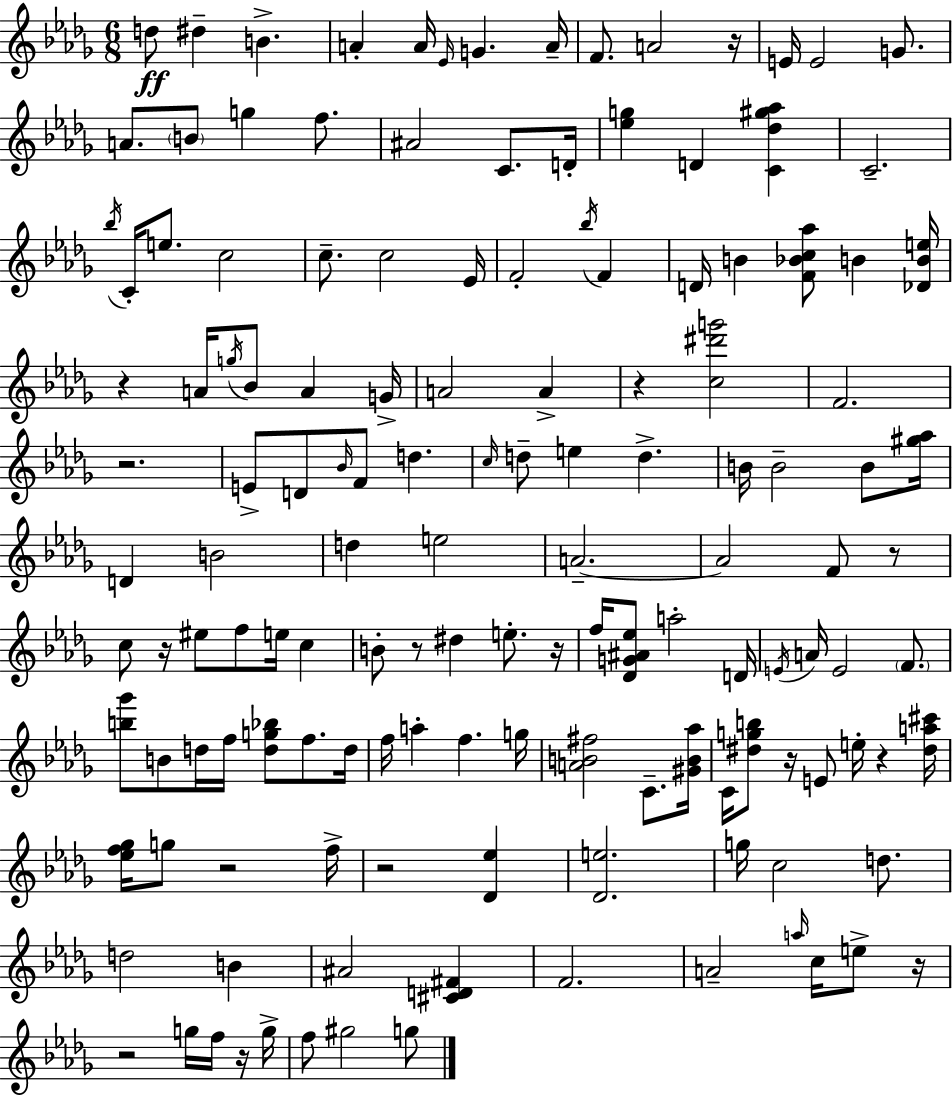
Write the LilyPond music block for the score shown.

{
  \clef treble
  \numericTimeSignature
  \time 6/8
  \key bes \minor
  d''8\ff dis''4-- b'4.-> | a'4-. a'16 \grace { ees'16 } g'4. a'16-- | f'8. a'2 r16 | e'16 e'2 g'8. | \break a'8. \parenthesize b'8 g''4 f''8. | ais'2 c'8. d'16-. | <ees'' g''>4 d'4 <c' des'' gis'' aes''>4 | c'2.-- | \break \acciaccatura { bes''16 } c'16-. e''8. c''2 | c''8.-- c''2 ees'16 | f'2-. \acciaccatura { bes''16 } f'4 | d'16 b'4 <f' bes' c'' aes''>8 b'4 <des' b' e''>16 | \break r4 a'16 \acciaccatura { g''16 } bes'8 a'4 g'16-> | a'2 a'4-> | r4 <c'' dis''' g'''>2 | f'2. | \break r2. | e'8-> d'8 \grace { bes'16 } f'8 d''4. | \grace { c''16 } d''8-- e''4 d''4.-> | b'16 b'2-- b'8 <gis'' aes''>16 | \break d'4 b'2 | d''4 e''2 | a'2.--~ | a'2 f'8 r8 | \break c''8 r16 eis''8 f''8 e''16 c''4 | b'8-. r8 dis''4 e''8.-. r16 | f''16 <des' g' ais' ees''>8 a''2-. d'16 | \acciaccatura { e'16 } a'16 e'2 \parenthesize f'8. | \break <b'' ges'''>8 b'8 d''16 f''16 <d'' g'' bes''>8 f''8. d''16 | f''16 a''4-. f''4. g''16 | <a' b' fis''>2 c'8.-- <gis' b' aes''>16 | c'16 <dis'' g'' b''>8 r16 e'8 e''16-. r4 <dis'' a'' cis'''>16 | \break <ees'' f'' ges''>16 g''8 r2 f''16-> | r2 <des' ees''>4 | <des' e''>2. | g''16 c''2 d''8. | \break d''2 b'4 | ais'2 <cis' d' fis'>4 | f'2. | a'2-- \grace { a''16 } c''16 e''8-> r16 | \break r2 g''16 f''16 r16 g''16-> | f''8 gis''2 g''8 | \bar "|."
}